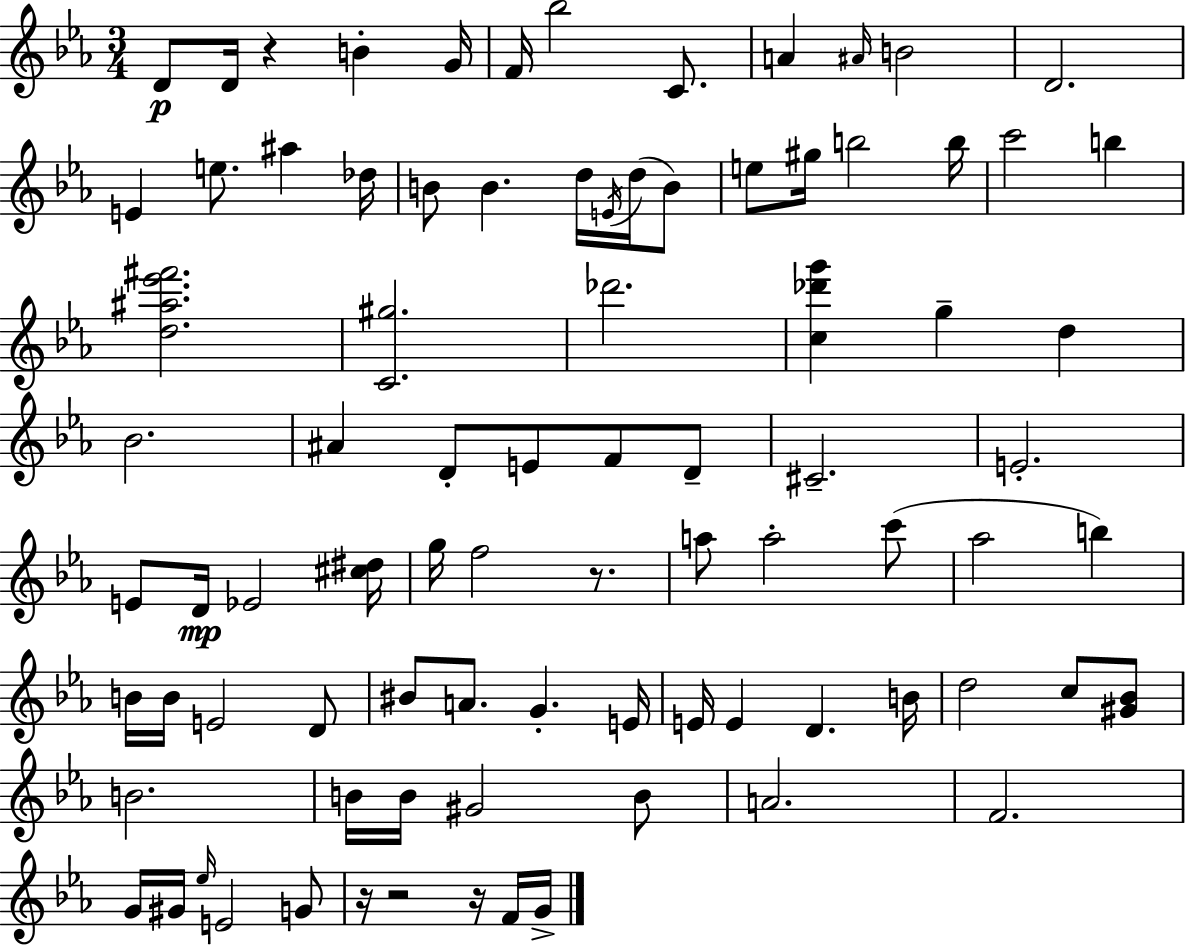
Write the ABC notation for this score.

X:1
T:
M:3/4
L:1/8
K:Eb
!p!D D/2 z2 .=B2 G/2 | F/2 b4 C3/2 | =A2 {^A/2} =B4 | D6 |
=E2 =e3/2 ^a2 _d/2 | =B =B3 d/2 {/=E/2} (d/2 =B) | =e ^g/2 =b4 =b/2 | c'4 =b2 |
[d^ae'^f']6 | [C^g]6 | _d'6 | [c_d'g']2 !tenuto!g2 =d2 |
B6 | ^A2 .D =E F !tenuto!D | !tenuto!^C6 | .=E6 |
=E !mp!D/2 _E4 [^c^d]/2 | g/2 f4 z3/2 | =a .=a4 (c' | a4 =b2) |
=B/2 =B/2 =E4 D | ^B =A3/2 .G3 =E/2 | =E/2 =E2 D3 =B/2 | d4 c [^GB] |
=B6 | =B/2 =B/2 ^G4 =B | =A6 | F6 |
G/2 ^G/2 {e/2} =E4 =G | z/2 z4 z/2 F/2 !accent!G/2 |]